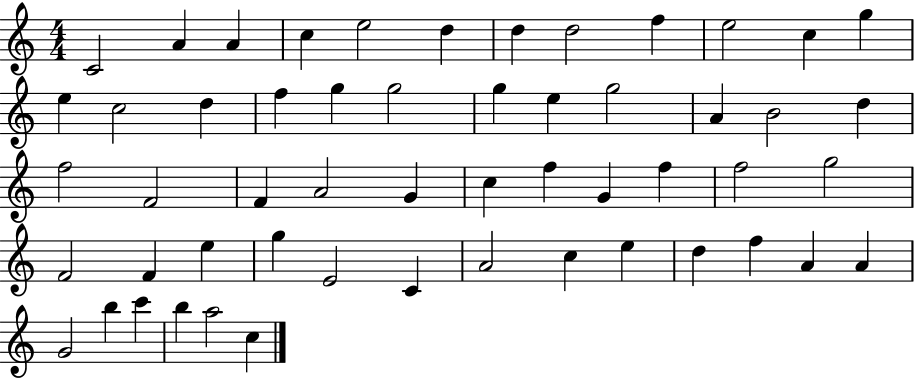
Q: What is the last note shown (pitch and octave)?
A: C5